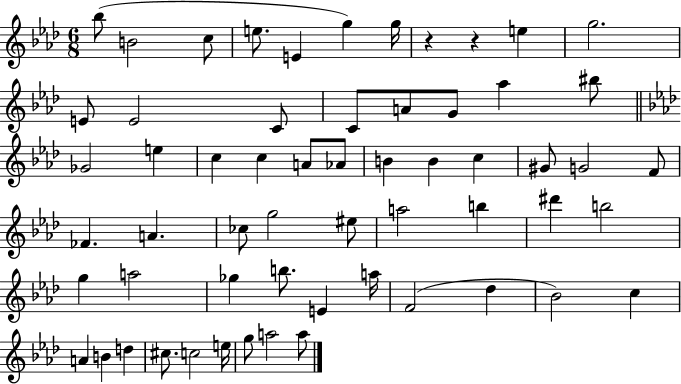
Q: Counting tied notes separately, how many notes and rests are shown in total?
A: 59